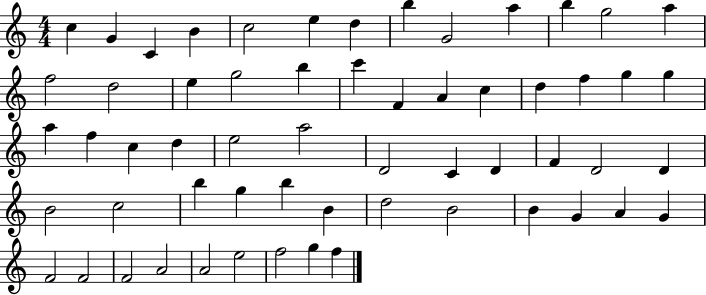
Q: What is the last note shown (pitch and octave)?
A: F5